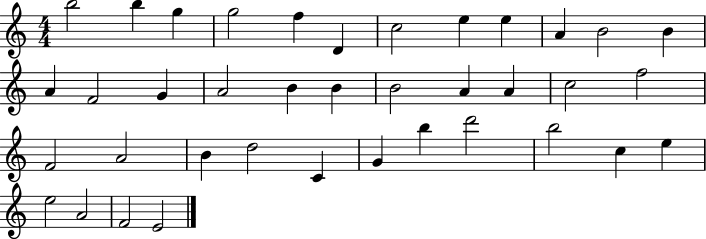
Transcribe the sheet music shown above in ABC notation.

X:1
T:
M:4/4
L:1/8
K:C
b4 b2 g2 | g4 f2 D2 | c4 e2 e2 | A2 B4 B2 |
A2 F4 G2 | A4 B2 B2 | B4 A2 A2 | c4 f4 |
F4 A4 | B2 d4 C2 | G2 b2 d'4 | b4 c2 e2 |
e4 A4 | F4 E4 |]